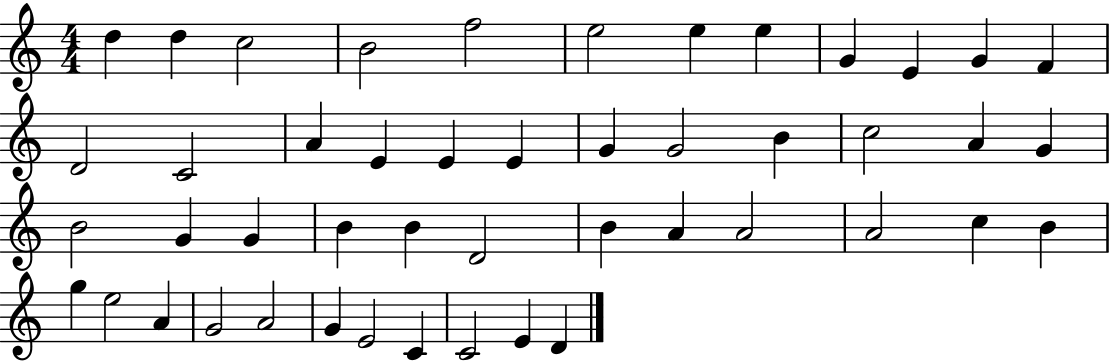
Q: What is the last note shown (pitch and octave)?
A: D4